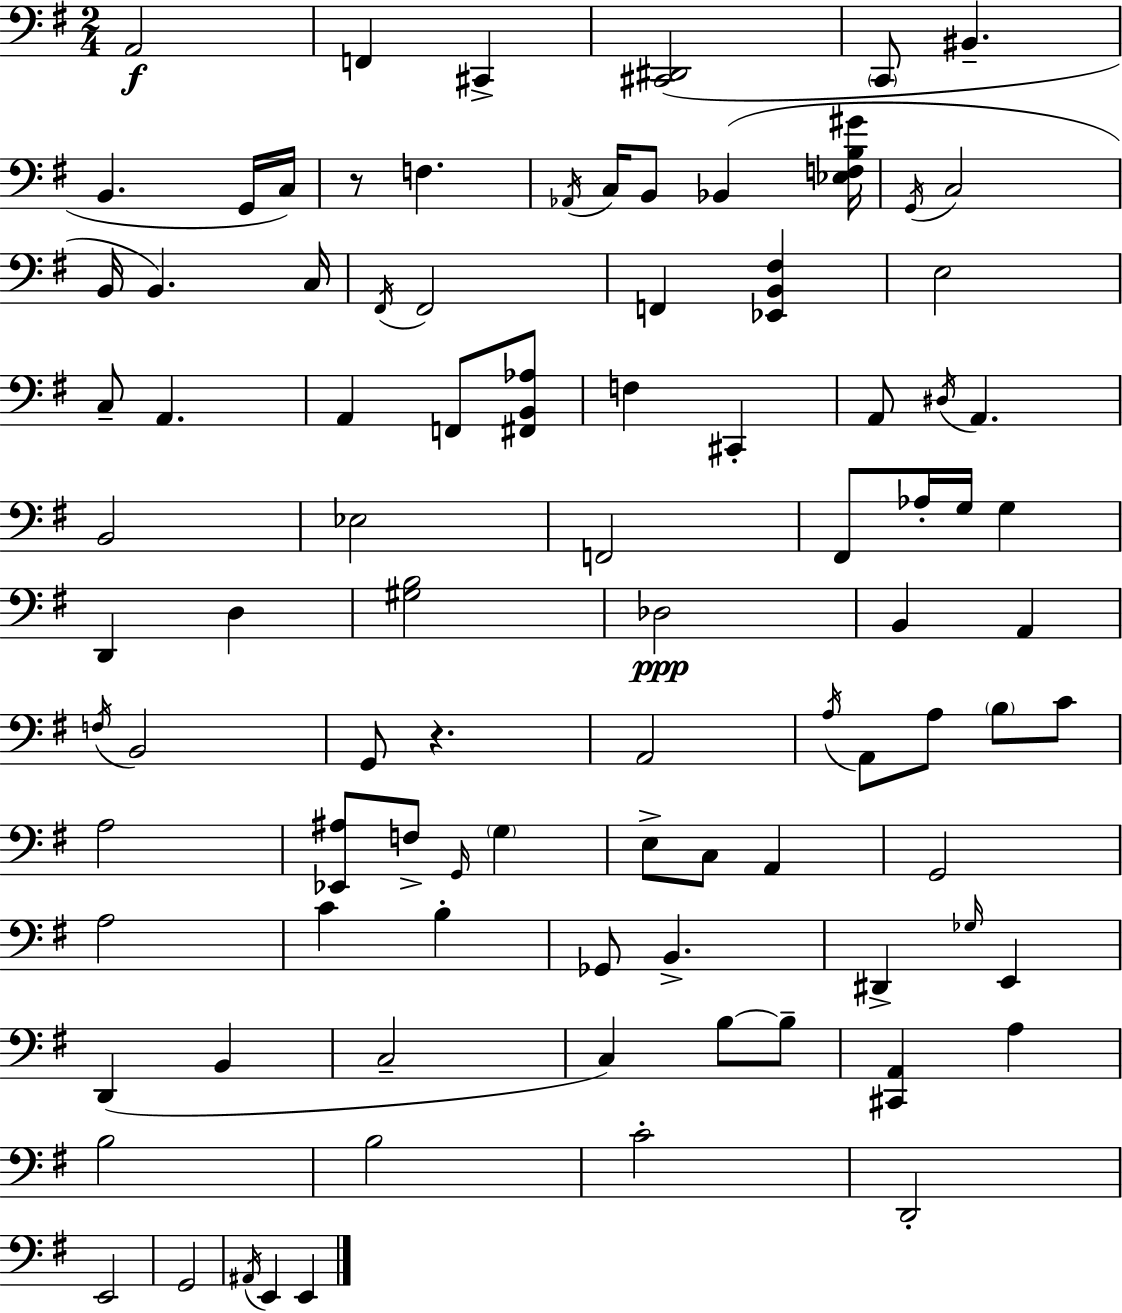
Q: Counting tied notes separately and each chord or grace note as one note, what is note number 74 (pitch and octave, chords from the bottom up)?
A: E2